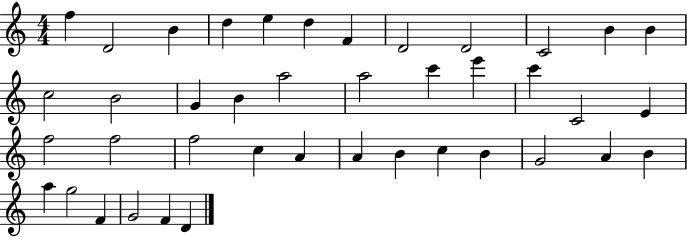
{
  \clef treble
  \numericTimeSignature
  \time 4/4
  \key c \major
  f''4 d'2 b'4 | d''4 e''4 d''4 f'4 | d'2 d'2 | c'2 b'4 b'4 | \break c''2 b'2 | g'4 b'4 a''2 | a''2 c'''4 e'''4 | c'''4 c'2 e'4 | \break f''2 f''2 | f''2 c''4 a'4 | a'4 b'4 c''4 b'4 | g'2 a'4 b'4 | \break a''4 g''2 f'4 | g'2 f'4 d'4 | \bar "|."
}